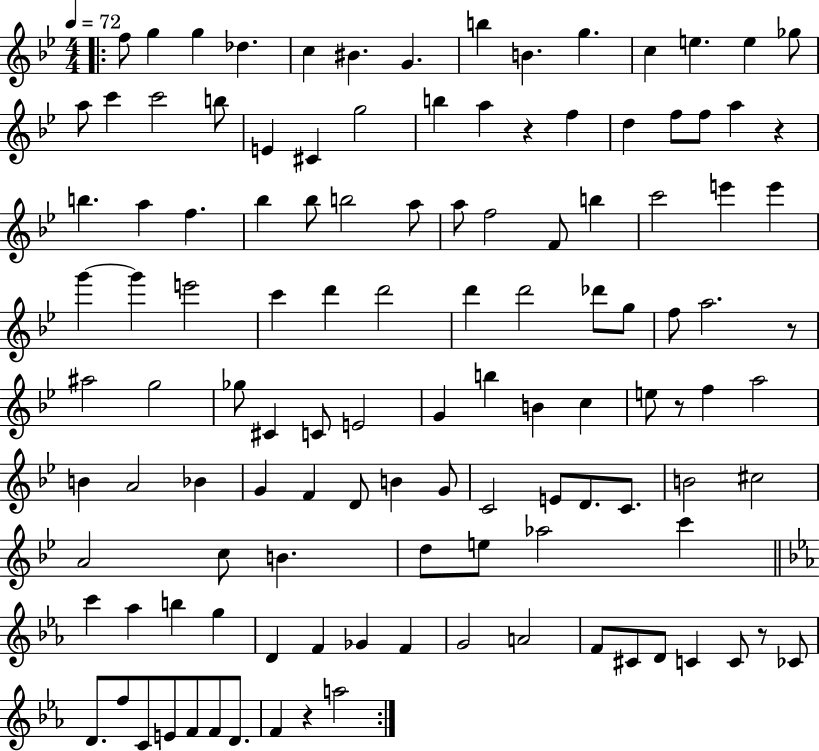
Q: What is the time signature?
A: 4/4